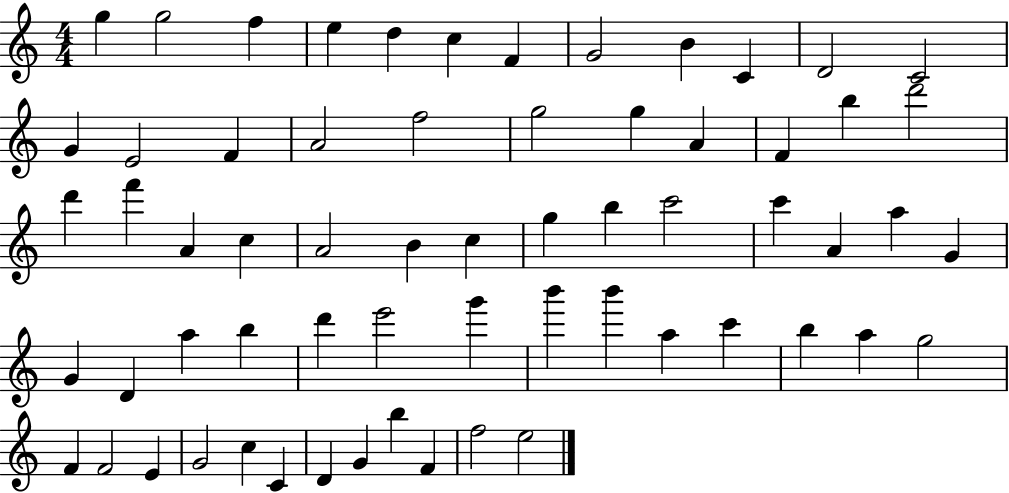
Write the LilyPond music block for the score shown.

{
  \clef treble
  \numericTimeSignature
  \time 4/4
  \key c \major
  g''4 g''2 f''4 | e''4 d''4 c''4 f'4 | g'2 b'4 c'4 | d'2 c'2 | \break g'4 e'2 f'4 | a'2 f''2 | g''2 g''4 a'4 | f'4 b''4 d'''2 | \break d'''4 f'''4 a'4 c''4 | a'2 b'4 c''4 | g''4 b''4 c'''2 | c'''4 a'4 a''4 g'4 | \break g'4 d'4 a''4 b''4 | d'''4 e'''2 g'''4 | b'''4 b'''4 a''4 c'''4 | b''4 a''4 g''2 | \break f'4 f'2 e'4 | g'2 c''4 c'4 | d'4 g'4 b''4 f'4 | f''2 e''2 | \break \bar "|."
}